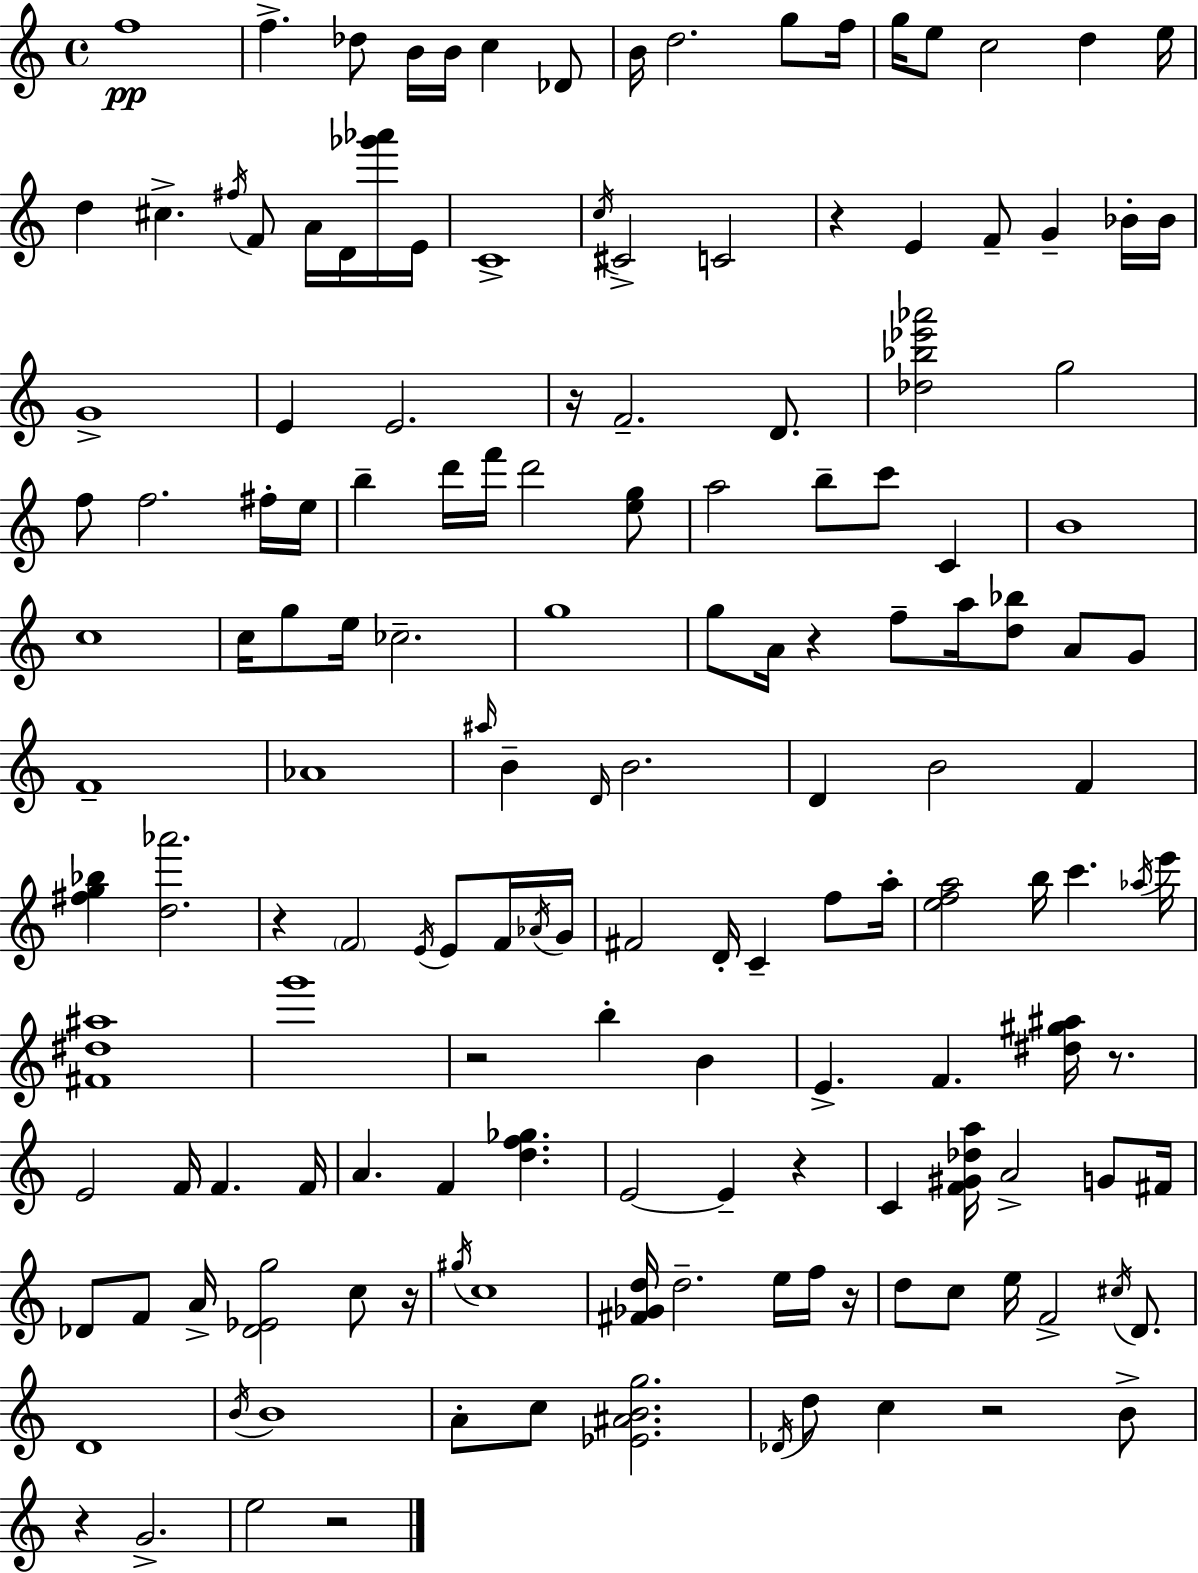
F5/w F5/q. Db5/e B4/s B4/s C5/q Db4/e B4/s D5/h. G5/e F5/s G5/s E5/e C5/h D5/q E5/s D5/q C#5/q. {F#5/s} F4/e A4/s D4/s [Gb6,Ab6]/s E4/s C4/w {C5/s} C#4/h C4/h R/q E4/q F4/e G4/q Bb4/s Bb4/s G4/w E4/q E4/h. R/s F4/h. D4/e. [Db5,Bb5,Eb6,Ab6]/h G5/h F5/e F5/h. F#5/s E5/s B5/q D6/s F6/s D6/h [E5,G5]/e A5/h B5/e C6/e C4/q B4/w C5/w C5/s G5/e E5/s Cb5/h. G5/w G5/e A4/s R/q F5/e A5/s [D5,Bb5]/e A4/e G4/e F4/w Ab4/w {A#5/s} B4/q {D4/s} B4/h. D4/q B4/h F4/q [F#5,G5,Bb5]/q [D5,Ab6]/h. R/q F4/h {E4/s} E4/e F4/s {Ab4/s} G4/s F#4/h D4/s C4/q F5/e A5/s [E5,F5,A5]/h B5/s C6/q. {Ab5/s} E6/s [F#4,D#5,A#5]/w G6/w R/h B5/q B4/q E4/q. F4/q. [D#5,G#5,A#5]/s R/e. E4/h F4/s F4/q. F4/s A4/q. F4/q [D5,F5,Gb5]/q. E4/h E4/q R/q C4/q [F4,G#4,Db5,A5]/s A4/h G4/e F#4/s Db4/e F4/e A4/s [Db4,Eb4,G5]/h C5/e R/s {G#5/s} C5/w [F#4,Gb4,D5]/s D5/h. E5/s F5/s R/s D5/e C5/e E5/s F4/h {C#5/s} D4/e. D4/w {B4/s} B4/w A4/e C5/e [Eb4,A#4,B4,G5]/h. {Db4/s} D5/e C5/q R/h B4/e R/q G4/h. E5/h R/h